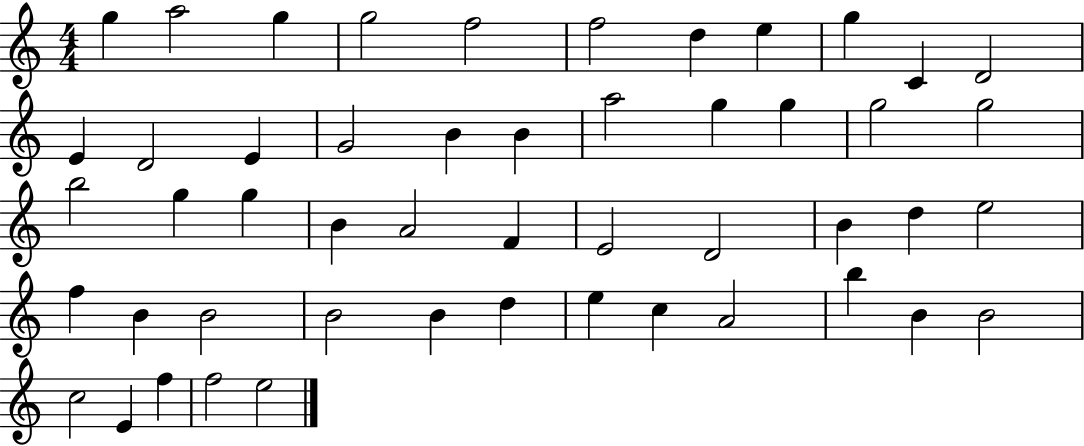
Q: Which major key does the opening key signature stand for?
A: C major